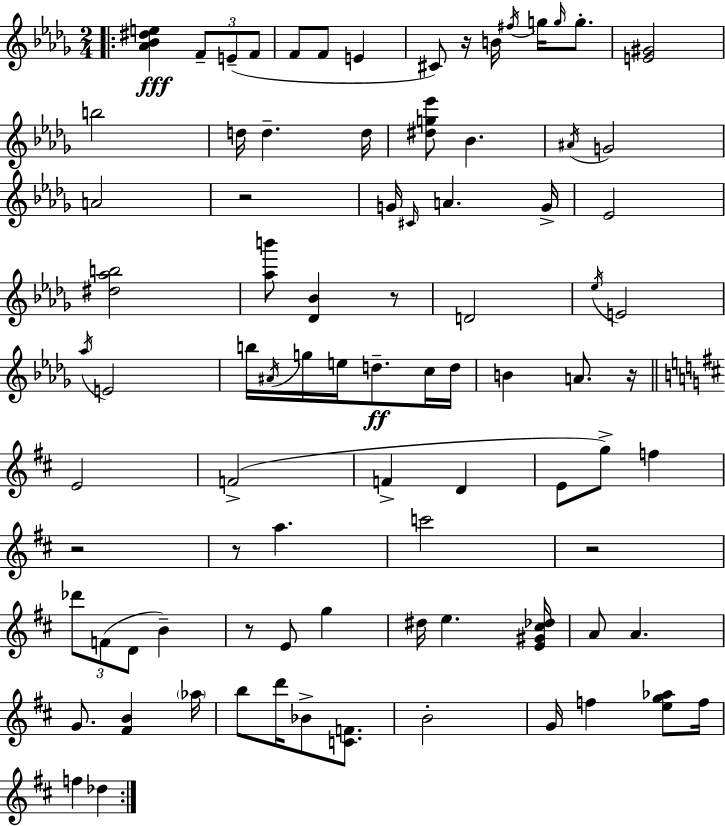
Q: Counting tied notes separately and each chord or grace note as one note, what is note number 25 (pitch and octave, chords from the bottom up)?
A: C#4